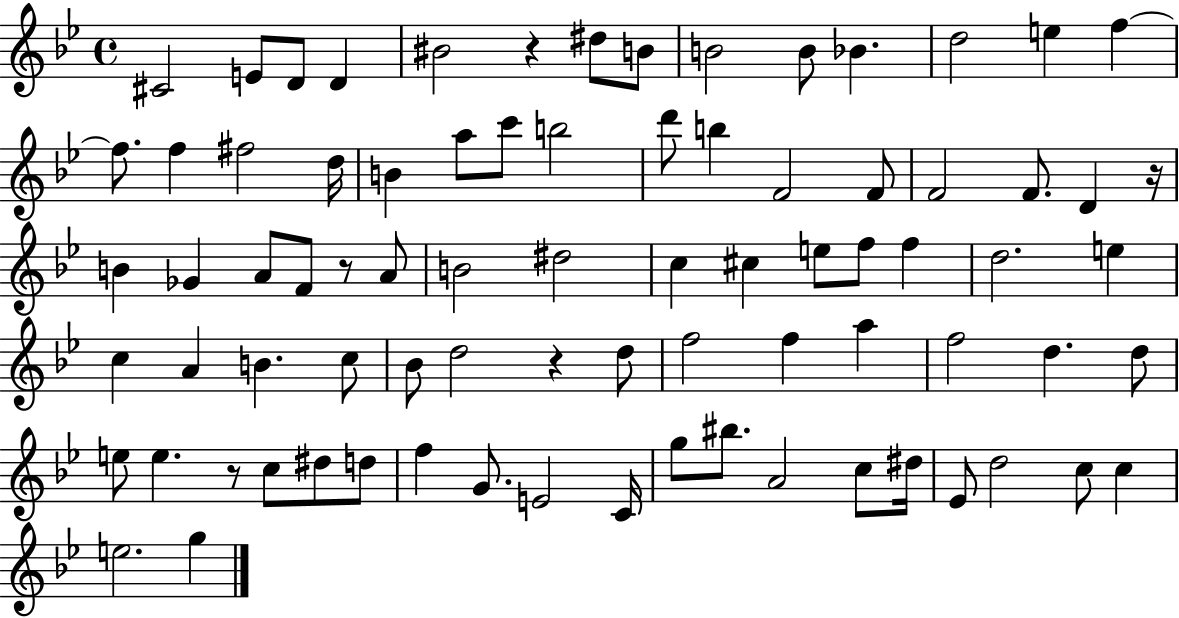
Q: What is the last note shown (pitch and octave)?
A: G5